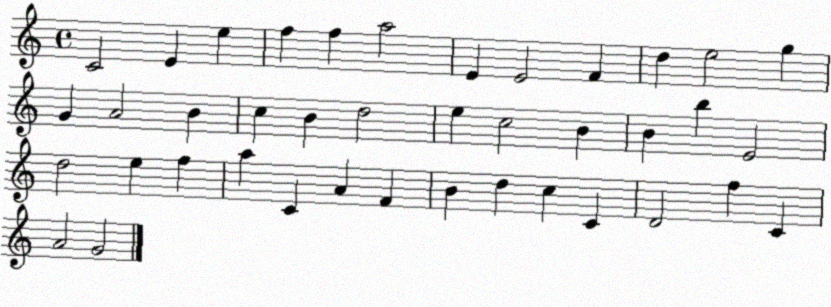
X:1
T:
M:C
L:1/8
K:C
C4 E2 e2 | f2 f2 a4 | E2 E4 F2 | d2 e4 g2 |
G2 A4 B2 | c2 B2 d4 | e2 c4 B2 | B2 b2 E4 |
d4 e2 f2 | a2 C2 A2 F2 | B2 d2 c2 C2 | D4 f2 C2 |
A4 G4 |]